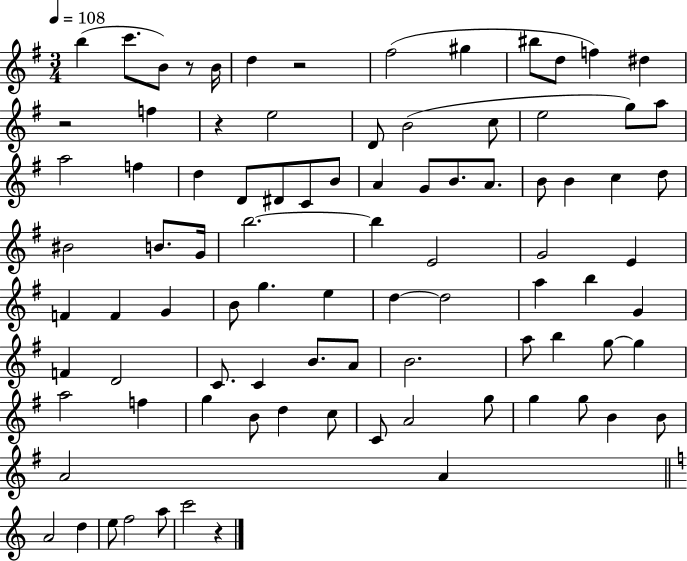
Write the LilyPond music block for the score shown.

{
  \clef treble
  \numericTimeSignature
  \time 3/4
  \key g \major
  \tempo 4 = 108
  b''4( c'''8. b'8) r8 b'16 | d''4 r2 | fis''2( gis''4 | bis''8 d''8 f''4) dis''4 | \break r2 f''4 | r4 e''2 | d'8 b'2( c''8 | e''2 g''8) a''8 | \break a''2 f''4 | d''4 d'8 dis'8 c'8 b'8 | a'4 g'8 b'8. a'8. | b'8 b'4 c''4 d''8 | \break bis'2 b'8. g'16 | b''2.~ | b''4 e'2 | g'2 e'4 | \break f'4 f'4 g'4 | b'8 g''4. e''4 | d''4~ d''2 | a''4 b''4 g'4 | \break f'4 d'2 | c'8. c'4 b'8. a'8 | b'2. | a''8 b''4 g''8~ g''4 | \break a''2 f''4 | g''4 b'8 d''4 c''8 | c'8 a'2 g''8 | g''4 g''8 b'4 b'8 | \break a'2 a'4 | \bar "||" \break \key a \minor a'2 d''4 | e''8 f''2 a''8 | c'''2 r4 | \bar "|."
}